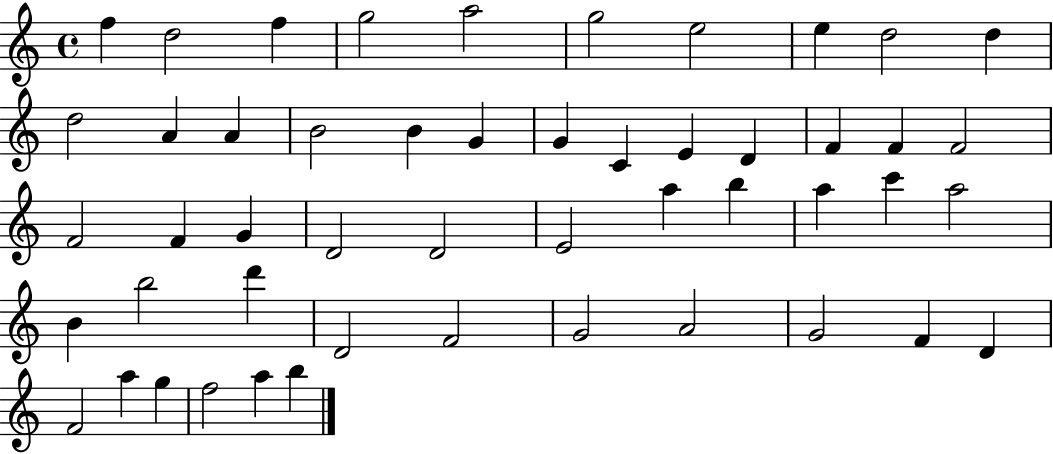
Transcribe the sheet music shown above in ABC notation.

X:1
T:
M:C
L:1/8
K:C
f2 d4 f2 | g4 a4 | g4 e4 | e2 d4 d2 |
d4 A2 A2 | B4 B2 G2 | G2 C2 E2 D2 | F2 F2 F4 |
F4 F2 G2 | D4 D4 | E4 a2 b2 | a2 c'2 a4 |
B2 b4 d'2 | D4 F4 | G4 A4 | G4 F2 D2 |
F4 a2 g2 | f4 a2 b2 |]